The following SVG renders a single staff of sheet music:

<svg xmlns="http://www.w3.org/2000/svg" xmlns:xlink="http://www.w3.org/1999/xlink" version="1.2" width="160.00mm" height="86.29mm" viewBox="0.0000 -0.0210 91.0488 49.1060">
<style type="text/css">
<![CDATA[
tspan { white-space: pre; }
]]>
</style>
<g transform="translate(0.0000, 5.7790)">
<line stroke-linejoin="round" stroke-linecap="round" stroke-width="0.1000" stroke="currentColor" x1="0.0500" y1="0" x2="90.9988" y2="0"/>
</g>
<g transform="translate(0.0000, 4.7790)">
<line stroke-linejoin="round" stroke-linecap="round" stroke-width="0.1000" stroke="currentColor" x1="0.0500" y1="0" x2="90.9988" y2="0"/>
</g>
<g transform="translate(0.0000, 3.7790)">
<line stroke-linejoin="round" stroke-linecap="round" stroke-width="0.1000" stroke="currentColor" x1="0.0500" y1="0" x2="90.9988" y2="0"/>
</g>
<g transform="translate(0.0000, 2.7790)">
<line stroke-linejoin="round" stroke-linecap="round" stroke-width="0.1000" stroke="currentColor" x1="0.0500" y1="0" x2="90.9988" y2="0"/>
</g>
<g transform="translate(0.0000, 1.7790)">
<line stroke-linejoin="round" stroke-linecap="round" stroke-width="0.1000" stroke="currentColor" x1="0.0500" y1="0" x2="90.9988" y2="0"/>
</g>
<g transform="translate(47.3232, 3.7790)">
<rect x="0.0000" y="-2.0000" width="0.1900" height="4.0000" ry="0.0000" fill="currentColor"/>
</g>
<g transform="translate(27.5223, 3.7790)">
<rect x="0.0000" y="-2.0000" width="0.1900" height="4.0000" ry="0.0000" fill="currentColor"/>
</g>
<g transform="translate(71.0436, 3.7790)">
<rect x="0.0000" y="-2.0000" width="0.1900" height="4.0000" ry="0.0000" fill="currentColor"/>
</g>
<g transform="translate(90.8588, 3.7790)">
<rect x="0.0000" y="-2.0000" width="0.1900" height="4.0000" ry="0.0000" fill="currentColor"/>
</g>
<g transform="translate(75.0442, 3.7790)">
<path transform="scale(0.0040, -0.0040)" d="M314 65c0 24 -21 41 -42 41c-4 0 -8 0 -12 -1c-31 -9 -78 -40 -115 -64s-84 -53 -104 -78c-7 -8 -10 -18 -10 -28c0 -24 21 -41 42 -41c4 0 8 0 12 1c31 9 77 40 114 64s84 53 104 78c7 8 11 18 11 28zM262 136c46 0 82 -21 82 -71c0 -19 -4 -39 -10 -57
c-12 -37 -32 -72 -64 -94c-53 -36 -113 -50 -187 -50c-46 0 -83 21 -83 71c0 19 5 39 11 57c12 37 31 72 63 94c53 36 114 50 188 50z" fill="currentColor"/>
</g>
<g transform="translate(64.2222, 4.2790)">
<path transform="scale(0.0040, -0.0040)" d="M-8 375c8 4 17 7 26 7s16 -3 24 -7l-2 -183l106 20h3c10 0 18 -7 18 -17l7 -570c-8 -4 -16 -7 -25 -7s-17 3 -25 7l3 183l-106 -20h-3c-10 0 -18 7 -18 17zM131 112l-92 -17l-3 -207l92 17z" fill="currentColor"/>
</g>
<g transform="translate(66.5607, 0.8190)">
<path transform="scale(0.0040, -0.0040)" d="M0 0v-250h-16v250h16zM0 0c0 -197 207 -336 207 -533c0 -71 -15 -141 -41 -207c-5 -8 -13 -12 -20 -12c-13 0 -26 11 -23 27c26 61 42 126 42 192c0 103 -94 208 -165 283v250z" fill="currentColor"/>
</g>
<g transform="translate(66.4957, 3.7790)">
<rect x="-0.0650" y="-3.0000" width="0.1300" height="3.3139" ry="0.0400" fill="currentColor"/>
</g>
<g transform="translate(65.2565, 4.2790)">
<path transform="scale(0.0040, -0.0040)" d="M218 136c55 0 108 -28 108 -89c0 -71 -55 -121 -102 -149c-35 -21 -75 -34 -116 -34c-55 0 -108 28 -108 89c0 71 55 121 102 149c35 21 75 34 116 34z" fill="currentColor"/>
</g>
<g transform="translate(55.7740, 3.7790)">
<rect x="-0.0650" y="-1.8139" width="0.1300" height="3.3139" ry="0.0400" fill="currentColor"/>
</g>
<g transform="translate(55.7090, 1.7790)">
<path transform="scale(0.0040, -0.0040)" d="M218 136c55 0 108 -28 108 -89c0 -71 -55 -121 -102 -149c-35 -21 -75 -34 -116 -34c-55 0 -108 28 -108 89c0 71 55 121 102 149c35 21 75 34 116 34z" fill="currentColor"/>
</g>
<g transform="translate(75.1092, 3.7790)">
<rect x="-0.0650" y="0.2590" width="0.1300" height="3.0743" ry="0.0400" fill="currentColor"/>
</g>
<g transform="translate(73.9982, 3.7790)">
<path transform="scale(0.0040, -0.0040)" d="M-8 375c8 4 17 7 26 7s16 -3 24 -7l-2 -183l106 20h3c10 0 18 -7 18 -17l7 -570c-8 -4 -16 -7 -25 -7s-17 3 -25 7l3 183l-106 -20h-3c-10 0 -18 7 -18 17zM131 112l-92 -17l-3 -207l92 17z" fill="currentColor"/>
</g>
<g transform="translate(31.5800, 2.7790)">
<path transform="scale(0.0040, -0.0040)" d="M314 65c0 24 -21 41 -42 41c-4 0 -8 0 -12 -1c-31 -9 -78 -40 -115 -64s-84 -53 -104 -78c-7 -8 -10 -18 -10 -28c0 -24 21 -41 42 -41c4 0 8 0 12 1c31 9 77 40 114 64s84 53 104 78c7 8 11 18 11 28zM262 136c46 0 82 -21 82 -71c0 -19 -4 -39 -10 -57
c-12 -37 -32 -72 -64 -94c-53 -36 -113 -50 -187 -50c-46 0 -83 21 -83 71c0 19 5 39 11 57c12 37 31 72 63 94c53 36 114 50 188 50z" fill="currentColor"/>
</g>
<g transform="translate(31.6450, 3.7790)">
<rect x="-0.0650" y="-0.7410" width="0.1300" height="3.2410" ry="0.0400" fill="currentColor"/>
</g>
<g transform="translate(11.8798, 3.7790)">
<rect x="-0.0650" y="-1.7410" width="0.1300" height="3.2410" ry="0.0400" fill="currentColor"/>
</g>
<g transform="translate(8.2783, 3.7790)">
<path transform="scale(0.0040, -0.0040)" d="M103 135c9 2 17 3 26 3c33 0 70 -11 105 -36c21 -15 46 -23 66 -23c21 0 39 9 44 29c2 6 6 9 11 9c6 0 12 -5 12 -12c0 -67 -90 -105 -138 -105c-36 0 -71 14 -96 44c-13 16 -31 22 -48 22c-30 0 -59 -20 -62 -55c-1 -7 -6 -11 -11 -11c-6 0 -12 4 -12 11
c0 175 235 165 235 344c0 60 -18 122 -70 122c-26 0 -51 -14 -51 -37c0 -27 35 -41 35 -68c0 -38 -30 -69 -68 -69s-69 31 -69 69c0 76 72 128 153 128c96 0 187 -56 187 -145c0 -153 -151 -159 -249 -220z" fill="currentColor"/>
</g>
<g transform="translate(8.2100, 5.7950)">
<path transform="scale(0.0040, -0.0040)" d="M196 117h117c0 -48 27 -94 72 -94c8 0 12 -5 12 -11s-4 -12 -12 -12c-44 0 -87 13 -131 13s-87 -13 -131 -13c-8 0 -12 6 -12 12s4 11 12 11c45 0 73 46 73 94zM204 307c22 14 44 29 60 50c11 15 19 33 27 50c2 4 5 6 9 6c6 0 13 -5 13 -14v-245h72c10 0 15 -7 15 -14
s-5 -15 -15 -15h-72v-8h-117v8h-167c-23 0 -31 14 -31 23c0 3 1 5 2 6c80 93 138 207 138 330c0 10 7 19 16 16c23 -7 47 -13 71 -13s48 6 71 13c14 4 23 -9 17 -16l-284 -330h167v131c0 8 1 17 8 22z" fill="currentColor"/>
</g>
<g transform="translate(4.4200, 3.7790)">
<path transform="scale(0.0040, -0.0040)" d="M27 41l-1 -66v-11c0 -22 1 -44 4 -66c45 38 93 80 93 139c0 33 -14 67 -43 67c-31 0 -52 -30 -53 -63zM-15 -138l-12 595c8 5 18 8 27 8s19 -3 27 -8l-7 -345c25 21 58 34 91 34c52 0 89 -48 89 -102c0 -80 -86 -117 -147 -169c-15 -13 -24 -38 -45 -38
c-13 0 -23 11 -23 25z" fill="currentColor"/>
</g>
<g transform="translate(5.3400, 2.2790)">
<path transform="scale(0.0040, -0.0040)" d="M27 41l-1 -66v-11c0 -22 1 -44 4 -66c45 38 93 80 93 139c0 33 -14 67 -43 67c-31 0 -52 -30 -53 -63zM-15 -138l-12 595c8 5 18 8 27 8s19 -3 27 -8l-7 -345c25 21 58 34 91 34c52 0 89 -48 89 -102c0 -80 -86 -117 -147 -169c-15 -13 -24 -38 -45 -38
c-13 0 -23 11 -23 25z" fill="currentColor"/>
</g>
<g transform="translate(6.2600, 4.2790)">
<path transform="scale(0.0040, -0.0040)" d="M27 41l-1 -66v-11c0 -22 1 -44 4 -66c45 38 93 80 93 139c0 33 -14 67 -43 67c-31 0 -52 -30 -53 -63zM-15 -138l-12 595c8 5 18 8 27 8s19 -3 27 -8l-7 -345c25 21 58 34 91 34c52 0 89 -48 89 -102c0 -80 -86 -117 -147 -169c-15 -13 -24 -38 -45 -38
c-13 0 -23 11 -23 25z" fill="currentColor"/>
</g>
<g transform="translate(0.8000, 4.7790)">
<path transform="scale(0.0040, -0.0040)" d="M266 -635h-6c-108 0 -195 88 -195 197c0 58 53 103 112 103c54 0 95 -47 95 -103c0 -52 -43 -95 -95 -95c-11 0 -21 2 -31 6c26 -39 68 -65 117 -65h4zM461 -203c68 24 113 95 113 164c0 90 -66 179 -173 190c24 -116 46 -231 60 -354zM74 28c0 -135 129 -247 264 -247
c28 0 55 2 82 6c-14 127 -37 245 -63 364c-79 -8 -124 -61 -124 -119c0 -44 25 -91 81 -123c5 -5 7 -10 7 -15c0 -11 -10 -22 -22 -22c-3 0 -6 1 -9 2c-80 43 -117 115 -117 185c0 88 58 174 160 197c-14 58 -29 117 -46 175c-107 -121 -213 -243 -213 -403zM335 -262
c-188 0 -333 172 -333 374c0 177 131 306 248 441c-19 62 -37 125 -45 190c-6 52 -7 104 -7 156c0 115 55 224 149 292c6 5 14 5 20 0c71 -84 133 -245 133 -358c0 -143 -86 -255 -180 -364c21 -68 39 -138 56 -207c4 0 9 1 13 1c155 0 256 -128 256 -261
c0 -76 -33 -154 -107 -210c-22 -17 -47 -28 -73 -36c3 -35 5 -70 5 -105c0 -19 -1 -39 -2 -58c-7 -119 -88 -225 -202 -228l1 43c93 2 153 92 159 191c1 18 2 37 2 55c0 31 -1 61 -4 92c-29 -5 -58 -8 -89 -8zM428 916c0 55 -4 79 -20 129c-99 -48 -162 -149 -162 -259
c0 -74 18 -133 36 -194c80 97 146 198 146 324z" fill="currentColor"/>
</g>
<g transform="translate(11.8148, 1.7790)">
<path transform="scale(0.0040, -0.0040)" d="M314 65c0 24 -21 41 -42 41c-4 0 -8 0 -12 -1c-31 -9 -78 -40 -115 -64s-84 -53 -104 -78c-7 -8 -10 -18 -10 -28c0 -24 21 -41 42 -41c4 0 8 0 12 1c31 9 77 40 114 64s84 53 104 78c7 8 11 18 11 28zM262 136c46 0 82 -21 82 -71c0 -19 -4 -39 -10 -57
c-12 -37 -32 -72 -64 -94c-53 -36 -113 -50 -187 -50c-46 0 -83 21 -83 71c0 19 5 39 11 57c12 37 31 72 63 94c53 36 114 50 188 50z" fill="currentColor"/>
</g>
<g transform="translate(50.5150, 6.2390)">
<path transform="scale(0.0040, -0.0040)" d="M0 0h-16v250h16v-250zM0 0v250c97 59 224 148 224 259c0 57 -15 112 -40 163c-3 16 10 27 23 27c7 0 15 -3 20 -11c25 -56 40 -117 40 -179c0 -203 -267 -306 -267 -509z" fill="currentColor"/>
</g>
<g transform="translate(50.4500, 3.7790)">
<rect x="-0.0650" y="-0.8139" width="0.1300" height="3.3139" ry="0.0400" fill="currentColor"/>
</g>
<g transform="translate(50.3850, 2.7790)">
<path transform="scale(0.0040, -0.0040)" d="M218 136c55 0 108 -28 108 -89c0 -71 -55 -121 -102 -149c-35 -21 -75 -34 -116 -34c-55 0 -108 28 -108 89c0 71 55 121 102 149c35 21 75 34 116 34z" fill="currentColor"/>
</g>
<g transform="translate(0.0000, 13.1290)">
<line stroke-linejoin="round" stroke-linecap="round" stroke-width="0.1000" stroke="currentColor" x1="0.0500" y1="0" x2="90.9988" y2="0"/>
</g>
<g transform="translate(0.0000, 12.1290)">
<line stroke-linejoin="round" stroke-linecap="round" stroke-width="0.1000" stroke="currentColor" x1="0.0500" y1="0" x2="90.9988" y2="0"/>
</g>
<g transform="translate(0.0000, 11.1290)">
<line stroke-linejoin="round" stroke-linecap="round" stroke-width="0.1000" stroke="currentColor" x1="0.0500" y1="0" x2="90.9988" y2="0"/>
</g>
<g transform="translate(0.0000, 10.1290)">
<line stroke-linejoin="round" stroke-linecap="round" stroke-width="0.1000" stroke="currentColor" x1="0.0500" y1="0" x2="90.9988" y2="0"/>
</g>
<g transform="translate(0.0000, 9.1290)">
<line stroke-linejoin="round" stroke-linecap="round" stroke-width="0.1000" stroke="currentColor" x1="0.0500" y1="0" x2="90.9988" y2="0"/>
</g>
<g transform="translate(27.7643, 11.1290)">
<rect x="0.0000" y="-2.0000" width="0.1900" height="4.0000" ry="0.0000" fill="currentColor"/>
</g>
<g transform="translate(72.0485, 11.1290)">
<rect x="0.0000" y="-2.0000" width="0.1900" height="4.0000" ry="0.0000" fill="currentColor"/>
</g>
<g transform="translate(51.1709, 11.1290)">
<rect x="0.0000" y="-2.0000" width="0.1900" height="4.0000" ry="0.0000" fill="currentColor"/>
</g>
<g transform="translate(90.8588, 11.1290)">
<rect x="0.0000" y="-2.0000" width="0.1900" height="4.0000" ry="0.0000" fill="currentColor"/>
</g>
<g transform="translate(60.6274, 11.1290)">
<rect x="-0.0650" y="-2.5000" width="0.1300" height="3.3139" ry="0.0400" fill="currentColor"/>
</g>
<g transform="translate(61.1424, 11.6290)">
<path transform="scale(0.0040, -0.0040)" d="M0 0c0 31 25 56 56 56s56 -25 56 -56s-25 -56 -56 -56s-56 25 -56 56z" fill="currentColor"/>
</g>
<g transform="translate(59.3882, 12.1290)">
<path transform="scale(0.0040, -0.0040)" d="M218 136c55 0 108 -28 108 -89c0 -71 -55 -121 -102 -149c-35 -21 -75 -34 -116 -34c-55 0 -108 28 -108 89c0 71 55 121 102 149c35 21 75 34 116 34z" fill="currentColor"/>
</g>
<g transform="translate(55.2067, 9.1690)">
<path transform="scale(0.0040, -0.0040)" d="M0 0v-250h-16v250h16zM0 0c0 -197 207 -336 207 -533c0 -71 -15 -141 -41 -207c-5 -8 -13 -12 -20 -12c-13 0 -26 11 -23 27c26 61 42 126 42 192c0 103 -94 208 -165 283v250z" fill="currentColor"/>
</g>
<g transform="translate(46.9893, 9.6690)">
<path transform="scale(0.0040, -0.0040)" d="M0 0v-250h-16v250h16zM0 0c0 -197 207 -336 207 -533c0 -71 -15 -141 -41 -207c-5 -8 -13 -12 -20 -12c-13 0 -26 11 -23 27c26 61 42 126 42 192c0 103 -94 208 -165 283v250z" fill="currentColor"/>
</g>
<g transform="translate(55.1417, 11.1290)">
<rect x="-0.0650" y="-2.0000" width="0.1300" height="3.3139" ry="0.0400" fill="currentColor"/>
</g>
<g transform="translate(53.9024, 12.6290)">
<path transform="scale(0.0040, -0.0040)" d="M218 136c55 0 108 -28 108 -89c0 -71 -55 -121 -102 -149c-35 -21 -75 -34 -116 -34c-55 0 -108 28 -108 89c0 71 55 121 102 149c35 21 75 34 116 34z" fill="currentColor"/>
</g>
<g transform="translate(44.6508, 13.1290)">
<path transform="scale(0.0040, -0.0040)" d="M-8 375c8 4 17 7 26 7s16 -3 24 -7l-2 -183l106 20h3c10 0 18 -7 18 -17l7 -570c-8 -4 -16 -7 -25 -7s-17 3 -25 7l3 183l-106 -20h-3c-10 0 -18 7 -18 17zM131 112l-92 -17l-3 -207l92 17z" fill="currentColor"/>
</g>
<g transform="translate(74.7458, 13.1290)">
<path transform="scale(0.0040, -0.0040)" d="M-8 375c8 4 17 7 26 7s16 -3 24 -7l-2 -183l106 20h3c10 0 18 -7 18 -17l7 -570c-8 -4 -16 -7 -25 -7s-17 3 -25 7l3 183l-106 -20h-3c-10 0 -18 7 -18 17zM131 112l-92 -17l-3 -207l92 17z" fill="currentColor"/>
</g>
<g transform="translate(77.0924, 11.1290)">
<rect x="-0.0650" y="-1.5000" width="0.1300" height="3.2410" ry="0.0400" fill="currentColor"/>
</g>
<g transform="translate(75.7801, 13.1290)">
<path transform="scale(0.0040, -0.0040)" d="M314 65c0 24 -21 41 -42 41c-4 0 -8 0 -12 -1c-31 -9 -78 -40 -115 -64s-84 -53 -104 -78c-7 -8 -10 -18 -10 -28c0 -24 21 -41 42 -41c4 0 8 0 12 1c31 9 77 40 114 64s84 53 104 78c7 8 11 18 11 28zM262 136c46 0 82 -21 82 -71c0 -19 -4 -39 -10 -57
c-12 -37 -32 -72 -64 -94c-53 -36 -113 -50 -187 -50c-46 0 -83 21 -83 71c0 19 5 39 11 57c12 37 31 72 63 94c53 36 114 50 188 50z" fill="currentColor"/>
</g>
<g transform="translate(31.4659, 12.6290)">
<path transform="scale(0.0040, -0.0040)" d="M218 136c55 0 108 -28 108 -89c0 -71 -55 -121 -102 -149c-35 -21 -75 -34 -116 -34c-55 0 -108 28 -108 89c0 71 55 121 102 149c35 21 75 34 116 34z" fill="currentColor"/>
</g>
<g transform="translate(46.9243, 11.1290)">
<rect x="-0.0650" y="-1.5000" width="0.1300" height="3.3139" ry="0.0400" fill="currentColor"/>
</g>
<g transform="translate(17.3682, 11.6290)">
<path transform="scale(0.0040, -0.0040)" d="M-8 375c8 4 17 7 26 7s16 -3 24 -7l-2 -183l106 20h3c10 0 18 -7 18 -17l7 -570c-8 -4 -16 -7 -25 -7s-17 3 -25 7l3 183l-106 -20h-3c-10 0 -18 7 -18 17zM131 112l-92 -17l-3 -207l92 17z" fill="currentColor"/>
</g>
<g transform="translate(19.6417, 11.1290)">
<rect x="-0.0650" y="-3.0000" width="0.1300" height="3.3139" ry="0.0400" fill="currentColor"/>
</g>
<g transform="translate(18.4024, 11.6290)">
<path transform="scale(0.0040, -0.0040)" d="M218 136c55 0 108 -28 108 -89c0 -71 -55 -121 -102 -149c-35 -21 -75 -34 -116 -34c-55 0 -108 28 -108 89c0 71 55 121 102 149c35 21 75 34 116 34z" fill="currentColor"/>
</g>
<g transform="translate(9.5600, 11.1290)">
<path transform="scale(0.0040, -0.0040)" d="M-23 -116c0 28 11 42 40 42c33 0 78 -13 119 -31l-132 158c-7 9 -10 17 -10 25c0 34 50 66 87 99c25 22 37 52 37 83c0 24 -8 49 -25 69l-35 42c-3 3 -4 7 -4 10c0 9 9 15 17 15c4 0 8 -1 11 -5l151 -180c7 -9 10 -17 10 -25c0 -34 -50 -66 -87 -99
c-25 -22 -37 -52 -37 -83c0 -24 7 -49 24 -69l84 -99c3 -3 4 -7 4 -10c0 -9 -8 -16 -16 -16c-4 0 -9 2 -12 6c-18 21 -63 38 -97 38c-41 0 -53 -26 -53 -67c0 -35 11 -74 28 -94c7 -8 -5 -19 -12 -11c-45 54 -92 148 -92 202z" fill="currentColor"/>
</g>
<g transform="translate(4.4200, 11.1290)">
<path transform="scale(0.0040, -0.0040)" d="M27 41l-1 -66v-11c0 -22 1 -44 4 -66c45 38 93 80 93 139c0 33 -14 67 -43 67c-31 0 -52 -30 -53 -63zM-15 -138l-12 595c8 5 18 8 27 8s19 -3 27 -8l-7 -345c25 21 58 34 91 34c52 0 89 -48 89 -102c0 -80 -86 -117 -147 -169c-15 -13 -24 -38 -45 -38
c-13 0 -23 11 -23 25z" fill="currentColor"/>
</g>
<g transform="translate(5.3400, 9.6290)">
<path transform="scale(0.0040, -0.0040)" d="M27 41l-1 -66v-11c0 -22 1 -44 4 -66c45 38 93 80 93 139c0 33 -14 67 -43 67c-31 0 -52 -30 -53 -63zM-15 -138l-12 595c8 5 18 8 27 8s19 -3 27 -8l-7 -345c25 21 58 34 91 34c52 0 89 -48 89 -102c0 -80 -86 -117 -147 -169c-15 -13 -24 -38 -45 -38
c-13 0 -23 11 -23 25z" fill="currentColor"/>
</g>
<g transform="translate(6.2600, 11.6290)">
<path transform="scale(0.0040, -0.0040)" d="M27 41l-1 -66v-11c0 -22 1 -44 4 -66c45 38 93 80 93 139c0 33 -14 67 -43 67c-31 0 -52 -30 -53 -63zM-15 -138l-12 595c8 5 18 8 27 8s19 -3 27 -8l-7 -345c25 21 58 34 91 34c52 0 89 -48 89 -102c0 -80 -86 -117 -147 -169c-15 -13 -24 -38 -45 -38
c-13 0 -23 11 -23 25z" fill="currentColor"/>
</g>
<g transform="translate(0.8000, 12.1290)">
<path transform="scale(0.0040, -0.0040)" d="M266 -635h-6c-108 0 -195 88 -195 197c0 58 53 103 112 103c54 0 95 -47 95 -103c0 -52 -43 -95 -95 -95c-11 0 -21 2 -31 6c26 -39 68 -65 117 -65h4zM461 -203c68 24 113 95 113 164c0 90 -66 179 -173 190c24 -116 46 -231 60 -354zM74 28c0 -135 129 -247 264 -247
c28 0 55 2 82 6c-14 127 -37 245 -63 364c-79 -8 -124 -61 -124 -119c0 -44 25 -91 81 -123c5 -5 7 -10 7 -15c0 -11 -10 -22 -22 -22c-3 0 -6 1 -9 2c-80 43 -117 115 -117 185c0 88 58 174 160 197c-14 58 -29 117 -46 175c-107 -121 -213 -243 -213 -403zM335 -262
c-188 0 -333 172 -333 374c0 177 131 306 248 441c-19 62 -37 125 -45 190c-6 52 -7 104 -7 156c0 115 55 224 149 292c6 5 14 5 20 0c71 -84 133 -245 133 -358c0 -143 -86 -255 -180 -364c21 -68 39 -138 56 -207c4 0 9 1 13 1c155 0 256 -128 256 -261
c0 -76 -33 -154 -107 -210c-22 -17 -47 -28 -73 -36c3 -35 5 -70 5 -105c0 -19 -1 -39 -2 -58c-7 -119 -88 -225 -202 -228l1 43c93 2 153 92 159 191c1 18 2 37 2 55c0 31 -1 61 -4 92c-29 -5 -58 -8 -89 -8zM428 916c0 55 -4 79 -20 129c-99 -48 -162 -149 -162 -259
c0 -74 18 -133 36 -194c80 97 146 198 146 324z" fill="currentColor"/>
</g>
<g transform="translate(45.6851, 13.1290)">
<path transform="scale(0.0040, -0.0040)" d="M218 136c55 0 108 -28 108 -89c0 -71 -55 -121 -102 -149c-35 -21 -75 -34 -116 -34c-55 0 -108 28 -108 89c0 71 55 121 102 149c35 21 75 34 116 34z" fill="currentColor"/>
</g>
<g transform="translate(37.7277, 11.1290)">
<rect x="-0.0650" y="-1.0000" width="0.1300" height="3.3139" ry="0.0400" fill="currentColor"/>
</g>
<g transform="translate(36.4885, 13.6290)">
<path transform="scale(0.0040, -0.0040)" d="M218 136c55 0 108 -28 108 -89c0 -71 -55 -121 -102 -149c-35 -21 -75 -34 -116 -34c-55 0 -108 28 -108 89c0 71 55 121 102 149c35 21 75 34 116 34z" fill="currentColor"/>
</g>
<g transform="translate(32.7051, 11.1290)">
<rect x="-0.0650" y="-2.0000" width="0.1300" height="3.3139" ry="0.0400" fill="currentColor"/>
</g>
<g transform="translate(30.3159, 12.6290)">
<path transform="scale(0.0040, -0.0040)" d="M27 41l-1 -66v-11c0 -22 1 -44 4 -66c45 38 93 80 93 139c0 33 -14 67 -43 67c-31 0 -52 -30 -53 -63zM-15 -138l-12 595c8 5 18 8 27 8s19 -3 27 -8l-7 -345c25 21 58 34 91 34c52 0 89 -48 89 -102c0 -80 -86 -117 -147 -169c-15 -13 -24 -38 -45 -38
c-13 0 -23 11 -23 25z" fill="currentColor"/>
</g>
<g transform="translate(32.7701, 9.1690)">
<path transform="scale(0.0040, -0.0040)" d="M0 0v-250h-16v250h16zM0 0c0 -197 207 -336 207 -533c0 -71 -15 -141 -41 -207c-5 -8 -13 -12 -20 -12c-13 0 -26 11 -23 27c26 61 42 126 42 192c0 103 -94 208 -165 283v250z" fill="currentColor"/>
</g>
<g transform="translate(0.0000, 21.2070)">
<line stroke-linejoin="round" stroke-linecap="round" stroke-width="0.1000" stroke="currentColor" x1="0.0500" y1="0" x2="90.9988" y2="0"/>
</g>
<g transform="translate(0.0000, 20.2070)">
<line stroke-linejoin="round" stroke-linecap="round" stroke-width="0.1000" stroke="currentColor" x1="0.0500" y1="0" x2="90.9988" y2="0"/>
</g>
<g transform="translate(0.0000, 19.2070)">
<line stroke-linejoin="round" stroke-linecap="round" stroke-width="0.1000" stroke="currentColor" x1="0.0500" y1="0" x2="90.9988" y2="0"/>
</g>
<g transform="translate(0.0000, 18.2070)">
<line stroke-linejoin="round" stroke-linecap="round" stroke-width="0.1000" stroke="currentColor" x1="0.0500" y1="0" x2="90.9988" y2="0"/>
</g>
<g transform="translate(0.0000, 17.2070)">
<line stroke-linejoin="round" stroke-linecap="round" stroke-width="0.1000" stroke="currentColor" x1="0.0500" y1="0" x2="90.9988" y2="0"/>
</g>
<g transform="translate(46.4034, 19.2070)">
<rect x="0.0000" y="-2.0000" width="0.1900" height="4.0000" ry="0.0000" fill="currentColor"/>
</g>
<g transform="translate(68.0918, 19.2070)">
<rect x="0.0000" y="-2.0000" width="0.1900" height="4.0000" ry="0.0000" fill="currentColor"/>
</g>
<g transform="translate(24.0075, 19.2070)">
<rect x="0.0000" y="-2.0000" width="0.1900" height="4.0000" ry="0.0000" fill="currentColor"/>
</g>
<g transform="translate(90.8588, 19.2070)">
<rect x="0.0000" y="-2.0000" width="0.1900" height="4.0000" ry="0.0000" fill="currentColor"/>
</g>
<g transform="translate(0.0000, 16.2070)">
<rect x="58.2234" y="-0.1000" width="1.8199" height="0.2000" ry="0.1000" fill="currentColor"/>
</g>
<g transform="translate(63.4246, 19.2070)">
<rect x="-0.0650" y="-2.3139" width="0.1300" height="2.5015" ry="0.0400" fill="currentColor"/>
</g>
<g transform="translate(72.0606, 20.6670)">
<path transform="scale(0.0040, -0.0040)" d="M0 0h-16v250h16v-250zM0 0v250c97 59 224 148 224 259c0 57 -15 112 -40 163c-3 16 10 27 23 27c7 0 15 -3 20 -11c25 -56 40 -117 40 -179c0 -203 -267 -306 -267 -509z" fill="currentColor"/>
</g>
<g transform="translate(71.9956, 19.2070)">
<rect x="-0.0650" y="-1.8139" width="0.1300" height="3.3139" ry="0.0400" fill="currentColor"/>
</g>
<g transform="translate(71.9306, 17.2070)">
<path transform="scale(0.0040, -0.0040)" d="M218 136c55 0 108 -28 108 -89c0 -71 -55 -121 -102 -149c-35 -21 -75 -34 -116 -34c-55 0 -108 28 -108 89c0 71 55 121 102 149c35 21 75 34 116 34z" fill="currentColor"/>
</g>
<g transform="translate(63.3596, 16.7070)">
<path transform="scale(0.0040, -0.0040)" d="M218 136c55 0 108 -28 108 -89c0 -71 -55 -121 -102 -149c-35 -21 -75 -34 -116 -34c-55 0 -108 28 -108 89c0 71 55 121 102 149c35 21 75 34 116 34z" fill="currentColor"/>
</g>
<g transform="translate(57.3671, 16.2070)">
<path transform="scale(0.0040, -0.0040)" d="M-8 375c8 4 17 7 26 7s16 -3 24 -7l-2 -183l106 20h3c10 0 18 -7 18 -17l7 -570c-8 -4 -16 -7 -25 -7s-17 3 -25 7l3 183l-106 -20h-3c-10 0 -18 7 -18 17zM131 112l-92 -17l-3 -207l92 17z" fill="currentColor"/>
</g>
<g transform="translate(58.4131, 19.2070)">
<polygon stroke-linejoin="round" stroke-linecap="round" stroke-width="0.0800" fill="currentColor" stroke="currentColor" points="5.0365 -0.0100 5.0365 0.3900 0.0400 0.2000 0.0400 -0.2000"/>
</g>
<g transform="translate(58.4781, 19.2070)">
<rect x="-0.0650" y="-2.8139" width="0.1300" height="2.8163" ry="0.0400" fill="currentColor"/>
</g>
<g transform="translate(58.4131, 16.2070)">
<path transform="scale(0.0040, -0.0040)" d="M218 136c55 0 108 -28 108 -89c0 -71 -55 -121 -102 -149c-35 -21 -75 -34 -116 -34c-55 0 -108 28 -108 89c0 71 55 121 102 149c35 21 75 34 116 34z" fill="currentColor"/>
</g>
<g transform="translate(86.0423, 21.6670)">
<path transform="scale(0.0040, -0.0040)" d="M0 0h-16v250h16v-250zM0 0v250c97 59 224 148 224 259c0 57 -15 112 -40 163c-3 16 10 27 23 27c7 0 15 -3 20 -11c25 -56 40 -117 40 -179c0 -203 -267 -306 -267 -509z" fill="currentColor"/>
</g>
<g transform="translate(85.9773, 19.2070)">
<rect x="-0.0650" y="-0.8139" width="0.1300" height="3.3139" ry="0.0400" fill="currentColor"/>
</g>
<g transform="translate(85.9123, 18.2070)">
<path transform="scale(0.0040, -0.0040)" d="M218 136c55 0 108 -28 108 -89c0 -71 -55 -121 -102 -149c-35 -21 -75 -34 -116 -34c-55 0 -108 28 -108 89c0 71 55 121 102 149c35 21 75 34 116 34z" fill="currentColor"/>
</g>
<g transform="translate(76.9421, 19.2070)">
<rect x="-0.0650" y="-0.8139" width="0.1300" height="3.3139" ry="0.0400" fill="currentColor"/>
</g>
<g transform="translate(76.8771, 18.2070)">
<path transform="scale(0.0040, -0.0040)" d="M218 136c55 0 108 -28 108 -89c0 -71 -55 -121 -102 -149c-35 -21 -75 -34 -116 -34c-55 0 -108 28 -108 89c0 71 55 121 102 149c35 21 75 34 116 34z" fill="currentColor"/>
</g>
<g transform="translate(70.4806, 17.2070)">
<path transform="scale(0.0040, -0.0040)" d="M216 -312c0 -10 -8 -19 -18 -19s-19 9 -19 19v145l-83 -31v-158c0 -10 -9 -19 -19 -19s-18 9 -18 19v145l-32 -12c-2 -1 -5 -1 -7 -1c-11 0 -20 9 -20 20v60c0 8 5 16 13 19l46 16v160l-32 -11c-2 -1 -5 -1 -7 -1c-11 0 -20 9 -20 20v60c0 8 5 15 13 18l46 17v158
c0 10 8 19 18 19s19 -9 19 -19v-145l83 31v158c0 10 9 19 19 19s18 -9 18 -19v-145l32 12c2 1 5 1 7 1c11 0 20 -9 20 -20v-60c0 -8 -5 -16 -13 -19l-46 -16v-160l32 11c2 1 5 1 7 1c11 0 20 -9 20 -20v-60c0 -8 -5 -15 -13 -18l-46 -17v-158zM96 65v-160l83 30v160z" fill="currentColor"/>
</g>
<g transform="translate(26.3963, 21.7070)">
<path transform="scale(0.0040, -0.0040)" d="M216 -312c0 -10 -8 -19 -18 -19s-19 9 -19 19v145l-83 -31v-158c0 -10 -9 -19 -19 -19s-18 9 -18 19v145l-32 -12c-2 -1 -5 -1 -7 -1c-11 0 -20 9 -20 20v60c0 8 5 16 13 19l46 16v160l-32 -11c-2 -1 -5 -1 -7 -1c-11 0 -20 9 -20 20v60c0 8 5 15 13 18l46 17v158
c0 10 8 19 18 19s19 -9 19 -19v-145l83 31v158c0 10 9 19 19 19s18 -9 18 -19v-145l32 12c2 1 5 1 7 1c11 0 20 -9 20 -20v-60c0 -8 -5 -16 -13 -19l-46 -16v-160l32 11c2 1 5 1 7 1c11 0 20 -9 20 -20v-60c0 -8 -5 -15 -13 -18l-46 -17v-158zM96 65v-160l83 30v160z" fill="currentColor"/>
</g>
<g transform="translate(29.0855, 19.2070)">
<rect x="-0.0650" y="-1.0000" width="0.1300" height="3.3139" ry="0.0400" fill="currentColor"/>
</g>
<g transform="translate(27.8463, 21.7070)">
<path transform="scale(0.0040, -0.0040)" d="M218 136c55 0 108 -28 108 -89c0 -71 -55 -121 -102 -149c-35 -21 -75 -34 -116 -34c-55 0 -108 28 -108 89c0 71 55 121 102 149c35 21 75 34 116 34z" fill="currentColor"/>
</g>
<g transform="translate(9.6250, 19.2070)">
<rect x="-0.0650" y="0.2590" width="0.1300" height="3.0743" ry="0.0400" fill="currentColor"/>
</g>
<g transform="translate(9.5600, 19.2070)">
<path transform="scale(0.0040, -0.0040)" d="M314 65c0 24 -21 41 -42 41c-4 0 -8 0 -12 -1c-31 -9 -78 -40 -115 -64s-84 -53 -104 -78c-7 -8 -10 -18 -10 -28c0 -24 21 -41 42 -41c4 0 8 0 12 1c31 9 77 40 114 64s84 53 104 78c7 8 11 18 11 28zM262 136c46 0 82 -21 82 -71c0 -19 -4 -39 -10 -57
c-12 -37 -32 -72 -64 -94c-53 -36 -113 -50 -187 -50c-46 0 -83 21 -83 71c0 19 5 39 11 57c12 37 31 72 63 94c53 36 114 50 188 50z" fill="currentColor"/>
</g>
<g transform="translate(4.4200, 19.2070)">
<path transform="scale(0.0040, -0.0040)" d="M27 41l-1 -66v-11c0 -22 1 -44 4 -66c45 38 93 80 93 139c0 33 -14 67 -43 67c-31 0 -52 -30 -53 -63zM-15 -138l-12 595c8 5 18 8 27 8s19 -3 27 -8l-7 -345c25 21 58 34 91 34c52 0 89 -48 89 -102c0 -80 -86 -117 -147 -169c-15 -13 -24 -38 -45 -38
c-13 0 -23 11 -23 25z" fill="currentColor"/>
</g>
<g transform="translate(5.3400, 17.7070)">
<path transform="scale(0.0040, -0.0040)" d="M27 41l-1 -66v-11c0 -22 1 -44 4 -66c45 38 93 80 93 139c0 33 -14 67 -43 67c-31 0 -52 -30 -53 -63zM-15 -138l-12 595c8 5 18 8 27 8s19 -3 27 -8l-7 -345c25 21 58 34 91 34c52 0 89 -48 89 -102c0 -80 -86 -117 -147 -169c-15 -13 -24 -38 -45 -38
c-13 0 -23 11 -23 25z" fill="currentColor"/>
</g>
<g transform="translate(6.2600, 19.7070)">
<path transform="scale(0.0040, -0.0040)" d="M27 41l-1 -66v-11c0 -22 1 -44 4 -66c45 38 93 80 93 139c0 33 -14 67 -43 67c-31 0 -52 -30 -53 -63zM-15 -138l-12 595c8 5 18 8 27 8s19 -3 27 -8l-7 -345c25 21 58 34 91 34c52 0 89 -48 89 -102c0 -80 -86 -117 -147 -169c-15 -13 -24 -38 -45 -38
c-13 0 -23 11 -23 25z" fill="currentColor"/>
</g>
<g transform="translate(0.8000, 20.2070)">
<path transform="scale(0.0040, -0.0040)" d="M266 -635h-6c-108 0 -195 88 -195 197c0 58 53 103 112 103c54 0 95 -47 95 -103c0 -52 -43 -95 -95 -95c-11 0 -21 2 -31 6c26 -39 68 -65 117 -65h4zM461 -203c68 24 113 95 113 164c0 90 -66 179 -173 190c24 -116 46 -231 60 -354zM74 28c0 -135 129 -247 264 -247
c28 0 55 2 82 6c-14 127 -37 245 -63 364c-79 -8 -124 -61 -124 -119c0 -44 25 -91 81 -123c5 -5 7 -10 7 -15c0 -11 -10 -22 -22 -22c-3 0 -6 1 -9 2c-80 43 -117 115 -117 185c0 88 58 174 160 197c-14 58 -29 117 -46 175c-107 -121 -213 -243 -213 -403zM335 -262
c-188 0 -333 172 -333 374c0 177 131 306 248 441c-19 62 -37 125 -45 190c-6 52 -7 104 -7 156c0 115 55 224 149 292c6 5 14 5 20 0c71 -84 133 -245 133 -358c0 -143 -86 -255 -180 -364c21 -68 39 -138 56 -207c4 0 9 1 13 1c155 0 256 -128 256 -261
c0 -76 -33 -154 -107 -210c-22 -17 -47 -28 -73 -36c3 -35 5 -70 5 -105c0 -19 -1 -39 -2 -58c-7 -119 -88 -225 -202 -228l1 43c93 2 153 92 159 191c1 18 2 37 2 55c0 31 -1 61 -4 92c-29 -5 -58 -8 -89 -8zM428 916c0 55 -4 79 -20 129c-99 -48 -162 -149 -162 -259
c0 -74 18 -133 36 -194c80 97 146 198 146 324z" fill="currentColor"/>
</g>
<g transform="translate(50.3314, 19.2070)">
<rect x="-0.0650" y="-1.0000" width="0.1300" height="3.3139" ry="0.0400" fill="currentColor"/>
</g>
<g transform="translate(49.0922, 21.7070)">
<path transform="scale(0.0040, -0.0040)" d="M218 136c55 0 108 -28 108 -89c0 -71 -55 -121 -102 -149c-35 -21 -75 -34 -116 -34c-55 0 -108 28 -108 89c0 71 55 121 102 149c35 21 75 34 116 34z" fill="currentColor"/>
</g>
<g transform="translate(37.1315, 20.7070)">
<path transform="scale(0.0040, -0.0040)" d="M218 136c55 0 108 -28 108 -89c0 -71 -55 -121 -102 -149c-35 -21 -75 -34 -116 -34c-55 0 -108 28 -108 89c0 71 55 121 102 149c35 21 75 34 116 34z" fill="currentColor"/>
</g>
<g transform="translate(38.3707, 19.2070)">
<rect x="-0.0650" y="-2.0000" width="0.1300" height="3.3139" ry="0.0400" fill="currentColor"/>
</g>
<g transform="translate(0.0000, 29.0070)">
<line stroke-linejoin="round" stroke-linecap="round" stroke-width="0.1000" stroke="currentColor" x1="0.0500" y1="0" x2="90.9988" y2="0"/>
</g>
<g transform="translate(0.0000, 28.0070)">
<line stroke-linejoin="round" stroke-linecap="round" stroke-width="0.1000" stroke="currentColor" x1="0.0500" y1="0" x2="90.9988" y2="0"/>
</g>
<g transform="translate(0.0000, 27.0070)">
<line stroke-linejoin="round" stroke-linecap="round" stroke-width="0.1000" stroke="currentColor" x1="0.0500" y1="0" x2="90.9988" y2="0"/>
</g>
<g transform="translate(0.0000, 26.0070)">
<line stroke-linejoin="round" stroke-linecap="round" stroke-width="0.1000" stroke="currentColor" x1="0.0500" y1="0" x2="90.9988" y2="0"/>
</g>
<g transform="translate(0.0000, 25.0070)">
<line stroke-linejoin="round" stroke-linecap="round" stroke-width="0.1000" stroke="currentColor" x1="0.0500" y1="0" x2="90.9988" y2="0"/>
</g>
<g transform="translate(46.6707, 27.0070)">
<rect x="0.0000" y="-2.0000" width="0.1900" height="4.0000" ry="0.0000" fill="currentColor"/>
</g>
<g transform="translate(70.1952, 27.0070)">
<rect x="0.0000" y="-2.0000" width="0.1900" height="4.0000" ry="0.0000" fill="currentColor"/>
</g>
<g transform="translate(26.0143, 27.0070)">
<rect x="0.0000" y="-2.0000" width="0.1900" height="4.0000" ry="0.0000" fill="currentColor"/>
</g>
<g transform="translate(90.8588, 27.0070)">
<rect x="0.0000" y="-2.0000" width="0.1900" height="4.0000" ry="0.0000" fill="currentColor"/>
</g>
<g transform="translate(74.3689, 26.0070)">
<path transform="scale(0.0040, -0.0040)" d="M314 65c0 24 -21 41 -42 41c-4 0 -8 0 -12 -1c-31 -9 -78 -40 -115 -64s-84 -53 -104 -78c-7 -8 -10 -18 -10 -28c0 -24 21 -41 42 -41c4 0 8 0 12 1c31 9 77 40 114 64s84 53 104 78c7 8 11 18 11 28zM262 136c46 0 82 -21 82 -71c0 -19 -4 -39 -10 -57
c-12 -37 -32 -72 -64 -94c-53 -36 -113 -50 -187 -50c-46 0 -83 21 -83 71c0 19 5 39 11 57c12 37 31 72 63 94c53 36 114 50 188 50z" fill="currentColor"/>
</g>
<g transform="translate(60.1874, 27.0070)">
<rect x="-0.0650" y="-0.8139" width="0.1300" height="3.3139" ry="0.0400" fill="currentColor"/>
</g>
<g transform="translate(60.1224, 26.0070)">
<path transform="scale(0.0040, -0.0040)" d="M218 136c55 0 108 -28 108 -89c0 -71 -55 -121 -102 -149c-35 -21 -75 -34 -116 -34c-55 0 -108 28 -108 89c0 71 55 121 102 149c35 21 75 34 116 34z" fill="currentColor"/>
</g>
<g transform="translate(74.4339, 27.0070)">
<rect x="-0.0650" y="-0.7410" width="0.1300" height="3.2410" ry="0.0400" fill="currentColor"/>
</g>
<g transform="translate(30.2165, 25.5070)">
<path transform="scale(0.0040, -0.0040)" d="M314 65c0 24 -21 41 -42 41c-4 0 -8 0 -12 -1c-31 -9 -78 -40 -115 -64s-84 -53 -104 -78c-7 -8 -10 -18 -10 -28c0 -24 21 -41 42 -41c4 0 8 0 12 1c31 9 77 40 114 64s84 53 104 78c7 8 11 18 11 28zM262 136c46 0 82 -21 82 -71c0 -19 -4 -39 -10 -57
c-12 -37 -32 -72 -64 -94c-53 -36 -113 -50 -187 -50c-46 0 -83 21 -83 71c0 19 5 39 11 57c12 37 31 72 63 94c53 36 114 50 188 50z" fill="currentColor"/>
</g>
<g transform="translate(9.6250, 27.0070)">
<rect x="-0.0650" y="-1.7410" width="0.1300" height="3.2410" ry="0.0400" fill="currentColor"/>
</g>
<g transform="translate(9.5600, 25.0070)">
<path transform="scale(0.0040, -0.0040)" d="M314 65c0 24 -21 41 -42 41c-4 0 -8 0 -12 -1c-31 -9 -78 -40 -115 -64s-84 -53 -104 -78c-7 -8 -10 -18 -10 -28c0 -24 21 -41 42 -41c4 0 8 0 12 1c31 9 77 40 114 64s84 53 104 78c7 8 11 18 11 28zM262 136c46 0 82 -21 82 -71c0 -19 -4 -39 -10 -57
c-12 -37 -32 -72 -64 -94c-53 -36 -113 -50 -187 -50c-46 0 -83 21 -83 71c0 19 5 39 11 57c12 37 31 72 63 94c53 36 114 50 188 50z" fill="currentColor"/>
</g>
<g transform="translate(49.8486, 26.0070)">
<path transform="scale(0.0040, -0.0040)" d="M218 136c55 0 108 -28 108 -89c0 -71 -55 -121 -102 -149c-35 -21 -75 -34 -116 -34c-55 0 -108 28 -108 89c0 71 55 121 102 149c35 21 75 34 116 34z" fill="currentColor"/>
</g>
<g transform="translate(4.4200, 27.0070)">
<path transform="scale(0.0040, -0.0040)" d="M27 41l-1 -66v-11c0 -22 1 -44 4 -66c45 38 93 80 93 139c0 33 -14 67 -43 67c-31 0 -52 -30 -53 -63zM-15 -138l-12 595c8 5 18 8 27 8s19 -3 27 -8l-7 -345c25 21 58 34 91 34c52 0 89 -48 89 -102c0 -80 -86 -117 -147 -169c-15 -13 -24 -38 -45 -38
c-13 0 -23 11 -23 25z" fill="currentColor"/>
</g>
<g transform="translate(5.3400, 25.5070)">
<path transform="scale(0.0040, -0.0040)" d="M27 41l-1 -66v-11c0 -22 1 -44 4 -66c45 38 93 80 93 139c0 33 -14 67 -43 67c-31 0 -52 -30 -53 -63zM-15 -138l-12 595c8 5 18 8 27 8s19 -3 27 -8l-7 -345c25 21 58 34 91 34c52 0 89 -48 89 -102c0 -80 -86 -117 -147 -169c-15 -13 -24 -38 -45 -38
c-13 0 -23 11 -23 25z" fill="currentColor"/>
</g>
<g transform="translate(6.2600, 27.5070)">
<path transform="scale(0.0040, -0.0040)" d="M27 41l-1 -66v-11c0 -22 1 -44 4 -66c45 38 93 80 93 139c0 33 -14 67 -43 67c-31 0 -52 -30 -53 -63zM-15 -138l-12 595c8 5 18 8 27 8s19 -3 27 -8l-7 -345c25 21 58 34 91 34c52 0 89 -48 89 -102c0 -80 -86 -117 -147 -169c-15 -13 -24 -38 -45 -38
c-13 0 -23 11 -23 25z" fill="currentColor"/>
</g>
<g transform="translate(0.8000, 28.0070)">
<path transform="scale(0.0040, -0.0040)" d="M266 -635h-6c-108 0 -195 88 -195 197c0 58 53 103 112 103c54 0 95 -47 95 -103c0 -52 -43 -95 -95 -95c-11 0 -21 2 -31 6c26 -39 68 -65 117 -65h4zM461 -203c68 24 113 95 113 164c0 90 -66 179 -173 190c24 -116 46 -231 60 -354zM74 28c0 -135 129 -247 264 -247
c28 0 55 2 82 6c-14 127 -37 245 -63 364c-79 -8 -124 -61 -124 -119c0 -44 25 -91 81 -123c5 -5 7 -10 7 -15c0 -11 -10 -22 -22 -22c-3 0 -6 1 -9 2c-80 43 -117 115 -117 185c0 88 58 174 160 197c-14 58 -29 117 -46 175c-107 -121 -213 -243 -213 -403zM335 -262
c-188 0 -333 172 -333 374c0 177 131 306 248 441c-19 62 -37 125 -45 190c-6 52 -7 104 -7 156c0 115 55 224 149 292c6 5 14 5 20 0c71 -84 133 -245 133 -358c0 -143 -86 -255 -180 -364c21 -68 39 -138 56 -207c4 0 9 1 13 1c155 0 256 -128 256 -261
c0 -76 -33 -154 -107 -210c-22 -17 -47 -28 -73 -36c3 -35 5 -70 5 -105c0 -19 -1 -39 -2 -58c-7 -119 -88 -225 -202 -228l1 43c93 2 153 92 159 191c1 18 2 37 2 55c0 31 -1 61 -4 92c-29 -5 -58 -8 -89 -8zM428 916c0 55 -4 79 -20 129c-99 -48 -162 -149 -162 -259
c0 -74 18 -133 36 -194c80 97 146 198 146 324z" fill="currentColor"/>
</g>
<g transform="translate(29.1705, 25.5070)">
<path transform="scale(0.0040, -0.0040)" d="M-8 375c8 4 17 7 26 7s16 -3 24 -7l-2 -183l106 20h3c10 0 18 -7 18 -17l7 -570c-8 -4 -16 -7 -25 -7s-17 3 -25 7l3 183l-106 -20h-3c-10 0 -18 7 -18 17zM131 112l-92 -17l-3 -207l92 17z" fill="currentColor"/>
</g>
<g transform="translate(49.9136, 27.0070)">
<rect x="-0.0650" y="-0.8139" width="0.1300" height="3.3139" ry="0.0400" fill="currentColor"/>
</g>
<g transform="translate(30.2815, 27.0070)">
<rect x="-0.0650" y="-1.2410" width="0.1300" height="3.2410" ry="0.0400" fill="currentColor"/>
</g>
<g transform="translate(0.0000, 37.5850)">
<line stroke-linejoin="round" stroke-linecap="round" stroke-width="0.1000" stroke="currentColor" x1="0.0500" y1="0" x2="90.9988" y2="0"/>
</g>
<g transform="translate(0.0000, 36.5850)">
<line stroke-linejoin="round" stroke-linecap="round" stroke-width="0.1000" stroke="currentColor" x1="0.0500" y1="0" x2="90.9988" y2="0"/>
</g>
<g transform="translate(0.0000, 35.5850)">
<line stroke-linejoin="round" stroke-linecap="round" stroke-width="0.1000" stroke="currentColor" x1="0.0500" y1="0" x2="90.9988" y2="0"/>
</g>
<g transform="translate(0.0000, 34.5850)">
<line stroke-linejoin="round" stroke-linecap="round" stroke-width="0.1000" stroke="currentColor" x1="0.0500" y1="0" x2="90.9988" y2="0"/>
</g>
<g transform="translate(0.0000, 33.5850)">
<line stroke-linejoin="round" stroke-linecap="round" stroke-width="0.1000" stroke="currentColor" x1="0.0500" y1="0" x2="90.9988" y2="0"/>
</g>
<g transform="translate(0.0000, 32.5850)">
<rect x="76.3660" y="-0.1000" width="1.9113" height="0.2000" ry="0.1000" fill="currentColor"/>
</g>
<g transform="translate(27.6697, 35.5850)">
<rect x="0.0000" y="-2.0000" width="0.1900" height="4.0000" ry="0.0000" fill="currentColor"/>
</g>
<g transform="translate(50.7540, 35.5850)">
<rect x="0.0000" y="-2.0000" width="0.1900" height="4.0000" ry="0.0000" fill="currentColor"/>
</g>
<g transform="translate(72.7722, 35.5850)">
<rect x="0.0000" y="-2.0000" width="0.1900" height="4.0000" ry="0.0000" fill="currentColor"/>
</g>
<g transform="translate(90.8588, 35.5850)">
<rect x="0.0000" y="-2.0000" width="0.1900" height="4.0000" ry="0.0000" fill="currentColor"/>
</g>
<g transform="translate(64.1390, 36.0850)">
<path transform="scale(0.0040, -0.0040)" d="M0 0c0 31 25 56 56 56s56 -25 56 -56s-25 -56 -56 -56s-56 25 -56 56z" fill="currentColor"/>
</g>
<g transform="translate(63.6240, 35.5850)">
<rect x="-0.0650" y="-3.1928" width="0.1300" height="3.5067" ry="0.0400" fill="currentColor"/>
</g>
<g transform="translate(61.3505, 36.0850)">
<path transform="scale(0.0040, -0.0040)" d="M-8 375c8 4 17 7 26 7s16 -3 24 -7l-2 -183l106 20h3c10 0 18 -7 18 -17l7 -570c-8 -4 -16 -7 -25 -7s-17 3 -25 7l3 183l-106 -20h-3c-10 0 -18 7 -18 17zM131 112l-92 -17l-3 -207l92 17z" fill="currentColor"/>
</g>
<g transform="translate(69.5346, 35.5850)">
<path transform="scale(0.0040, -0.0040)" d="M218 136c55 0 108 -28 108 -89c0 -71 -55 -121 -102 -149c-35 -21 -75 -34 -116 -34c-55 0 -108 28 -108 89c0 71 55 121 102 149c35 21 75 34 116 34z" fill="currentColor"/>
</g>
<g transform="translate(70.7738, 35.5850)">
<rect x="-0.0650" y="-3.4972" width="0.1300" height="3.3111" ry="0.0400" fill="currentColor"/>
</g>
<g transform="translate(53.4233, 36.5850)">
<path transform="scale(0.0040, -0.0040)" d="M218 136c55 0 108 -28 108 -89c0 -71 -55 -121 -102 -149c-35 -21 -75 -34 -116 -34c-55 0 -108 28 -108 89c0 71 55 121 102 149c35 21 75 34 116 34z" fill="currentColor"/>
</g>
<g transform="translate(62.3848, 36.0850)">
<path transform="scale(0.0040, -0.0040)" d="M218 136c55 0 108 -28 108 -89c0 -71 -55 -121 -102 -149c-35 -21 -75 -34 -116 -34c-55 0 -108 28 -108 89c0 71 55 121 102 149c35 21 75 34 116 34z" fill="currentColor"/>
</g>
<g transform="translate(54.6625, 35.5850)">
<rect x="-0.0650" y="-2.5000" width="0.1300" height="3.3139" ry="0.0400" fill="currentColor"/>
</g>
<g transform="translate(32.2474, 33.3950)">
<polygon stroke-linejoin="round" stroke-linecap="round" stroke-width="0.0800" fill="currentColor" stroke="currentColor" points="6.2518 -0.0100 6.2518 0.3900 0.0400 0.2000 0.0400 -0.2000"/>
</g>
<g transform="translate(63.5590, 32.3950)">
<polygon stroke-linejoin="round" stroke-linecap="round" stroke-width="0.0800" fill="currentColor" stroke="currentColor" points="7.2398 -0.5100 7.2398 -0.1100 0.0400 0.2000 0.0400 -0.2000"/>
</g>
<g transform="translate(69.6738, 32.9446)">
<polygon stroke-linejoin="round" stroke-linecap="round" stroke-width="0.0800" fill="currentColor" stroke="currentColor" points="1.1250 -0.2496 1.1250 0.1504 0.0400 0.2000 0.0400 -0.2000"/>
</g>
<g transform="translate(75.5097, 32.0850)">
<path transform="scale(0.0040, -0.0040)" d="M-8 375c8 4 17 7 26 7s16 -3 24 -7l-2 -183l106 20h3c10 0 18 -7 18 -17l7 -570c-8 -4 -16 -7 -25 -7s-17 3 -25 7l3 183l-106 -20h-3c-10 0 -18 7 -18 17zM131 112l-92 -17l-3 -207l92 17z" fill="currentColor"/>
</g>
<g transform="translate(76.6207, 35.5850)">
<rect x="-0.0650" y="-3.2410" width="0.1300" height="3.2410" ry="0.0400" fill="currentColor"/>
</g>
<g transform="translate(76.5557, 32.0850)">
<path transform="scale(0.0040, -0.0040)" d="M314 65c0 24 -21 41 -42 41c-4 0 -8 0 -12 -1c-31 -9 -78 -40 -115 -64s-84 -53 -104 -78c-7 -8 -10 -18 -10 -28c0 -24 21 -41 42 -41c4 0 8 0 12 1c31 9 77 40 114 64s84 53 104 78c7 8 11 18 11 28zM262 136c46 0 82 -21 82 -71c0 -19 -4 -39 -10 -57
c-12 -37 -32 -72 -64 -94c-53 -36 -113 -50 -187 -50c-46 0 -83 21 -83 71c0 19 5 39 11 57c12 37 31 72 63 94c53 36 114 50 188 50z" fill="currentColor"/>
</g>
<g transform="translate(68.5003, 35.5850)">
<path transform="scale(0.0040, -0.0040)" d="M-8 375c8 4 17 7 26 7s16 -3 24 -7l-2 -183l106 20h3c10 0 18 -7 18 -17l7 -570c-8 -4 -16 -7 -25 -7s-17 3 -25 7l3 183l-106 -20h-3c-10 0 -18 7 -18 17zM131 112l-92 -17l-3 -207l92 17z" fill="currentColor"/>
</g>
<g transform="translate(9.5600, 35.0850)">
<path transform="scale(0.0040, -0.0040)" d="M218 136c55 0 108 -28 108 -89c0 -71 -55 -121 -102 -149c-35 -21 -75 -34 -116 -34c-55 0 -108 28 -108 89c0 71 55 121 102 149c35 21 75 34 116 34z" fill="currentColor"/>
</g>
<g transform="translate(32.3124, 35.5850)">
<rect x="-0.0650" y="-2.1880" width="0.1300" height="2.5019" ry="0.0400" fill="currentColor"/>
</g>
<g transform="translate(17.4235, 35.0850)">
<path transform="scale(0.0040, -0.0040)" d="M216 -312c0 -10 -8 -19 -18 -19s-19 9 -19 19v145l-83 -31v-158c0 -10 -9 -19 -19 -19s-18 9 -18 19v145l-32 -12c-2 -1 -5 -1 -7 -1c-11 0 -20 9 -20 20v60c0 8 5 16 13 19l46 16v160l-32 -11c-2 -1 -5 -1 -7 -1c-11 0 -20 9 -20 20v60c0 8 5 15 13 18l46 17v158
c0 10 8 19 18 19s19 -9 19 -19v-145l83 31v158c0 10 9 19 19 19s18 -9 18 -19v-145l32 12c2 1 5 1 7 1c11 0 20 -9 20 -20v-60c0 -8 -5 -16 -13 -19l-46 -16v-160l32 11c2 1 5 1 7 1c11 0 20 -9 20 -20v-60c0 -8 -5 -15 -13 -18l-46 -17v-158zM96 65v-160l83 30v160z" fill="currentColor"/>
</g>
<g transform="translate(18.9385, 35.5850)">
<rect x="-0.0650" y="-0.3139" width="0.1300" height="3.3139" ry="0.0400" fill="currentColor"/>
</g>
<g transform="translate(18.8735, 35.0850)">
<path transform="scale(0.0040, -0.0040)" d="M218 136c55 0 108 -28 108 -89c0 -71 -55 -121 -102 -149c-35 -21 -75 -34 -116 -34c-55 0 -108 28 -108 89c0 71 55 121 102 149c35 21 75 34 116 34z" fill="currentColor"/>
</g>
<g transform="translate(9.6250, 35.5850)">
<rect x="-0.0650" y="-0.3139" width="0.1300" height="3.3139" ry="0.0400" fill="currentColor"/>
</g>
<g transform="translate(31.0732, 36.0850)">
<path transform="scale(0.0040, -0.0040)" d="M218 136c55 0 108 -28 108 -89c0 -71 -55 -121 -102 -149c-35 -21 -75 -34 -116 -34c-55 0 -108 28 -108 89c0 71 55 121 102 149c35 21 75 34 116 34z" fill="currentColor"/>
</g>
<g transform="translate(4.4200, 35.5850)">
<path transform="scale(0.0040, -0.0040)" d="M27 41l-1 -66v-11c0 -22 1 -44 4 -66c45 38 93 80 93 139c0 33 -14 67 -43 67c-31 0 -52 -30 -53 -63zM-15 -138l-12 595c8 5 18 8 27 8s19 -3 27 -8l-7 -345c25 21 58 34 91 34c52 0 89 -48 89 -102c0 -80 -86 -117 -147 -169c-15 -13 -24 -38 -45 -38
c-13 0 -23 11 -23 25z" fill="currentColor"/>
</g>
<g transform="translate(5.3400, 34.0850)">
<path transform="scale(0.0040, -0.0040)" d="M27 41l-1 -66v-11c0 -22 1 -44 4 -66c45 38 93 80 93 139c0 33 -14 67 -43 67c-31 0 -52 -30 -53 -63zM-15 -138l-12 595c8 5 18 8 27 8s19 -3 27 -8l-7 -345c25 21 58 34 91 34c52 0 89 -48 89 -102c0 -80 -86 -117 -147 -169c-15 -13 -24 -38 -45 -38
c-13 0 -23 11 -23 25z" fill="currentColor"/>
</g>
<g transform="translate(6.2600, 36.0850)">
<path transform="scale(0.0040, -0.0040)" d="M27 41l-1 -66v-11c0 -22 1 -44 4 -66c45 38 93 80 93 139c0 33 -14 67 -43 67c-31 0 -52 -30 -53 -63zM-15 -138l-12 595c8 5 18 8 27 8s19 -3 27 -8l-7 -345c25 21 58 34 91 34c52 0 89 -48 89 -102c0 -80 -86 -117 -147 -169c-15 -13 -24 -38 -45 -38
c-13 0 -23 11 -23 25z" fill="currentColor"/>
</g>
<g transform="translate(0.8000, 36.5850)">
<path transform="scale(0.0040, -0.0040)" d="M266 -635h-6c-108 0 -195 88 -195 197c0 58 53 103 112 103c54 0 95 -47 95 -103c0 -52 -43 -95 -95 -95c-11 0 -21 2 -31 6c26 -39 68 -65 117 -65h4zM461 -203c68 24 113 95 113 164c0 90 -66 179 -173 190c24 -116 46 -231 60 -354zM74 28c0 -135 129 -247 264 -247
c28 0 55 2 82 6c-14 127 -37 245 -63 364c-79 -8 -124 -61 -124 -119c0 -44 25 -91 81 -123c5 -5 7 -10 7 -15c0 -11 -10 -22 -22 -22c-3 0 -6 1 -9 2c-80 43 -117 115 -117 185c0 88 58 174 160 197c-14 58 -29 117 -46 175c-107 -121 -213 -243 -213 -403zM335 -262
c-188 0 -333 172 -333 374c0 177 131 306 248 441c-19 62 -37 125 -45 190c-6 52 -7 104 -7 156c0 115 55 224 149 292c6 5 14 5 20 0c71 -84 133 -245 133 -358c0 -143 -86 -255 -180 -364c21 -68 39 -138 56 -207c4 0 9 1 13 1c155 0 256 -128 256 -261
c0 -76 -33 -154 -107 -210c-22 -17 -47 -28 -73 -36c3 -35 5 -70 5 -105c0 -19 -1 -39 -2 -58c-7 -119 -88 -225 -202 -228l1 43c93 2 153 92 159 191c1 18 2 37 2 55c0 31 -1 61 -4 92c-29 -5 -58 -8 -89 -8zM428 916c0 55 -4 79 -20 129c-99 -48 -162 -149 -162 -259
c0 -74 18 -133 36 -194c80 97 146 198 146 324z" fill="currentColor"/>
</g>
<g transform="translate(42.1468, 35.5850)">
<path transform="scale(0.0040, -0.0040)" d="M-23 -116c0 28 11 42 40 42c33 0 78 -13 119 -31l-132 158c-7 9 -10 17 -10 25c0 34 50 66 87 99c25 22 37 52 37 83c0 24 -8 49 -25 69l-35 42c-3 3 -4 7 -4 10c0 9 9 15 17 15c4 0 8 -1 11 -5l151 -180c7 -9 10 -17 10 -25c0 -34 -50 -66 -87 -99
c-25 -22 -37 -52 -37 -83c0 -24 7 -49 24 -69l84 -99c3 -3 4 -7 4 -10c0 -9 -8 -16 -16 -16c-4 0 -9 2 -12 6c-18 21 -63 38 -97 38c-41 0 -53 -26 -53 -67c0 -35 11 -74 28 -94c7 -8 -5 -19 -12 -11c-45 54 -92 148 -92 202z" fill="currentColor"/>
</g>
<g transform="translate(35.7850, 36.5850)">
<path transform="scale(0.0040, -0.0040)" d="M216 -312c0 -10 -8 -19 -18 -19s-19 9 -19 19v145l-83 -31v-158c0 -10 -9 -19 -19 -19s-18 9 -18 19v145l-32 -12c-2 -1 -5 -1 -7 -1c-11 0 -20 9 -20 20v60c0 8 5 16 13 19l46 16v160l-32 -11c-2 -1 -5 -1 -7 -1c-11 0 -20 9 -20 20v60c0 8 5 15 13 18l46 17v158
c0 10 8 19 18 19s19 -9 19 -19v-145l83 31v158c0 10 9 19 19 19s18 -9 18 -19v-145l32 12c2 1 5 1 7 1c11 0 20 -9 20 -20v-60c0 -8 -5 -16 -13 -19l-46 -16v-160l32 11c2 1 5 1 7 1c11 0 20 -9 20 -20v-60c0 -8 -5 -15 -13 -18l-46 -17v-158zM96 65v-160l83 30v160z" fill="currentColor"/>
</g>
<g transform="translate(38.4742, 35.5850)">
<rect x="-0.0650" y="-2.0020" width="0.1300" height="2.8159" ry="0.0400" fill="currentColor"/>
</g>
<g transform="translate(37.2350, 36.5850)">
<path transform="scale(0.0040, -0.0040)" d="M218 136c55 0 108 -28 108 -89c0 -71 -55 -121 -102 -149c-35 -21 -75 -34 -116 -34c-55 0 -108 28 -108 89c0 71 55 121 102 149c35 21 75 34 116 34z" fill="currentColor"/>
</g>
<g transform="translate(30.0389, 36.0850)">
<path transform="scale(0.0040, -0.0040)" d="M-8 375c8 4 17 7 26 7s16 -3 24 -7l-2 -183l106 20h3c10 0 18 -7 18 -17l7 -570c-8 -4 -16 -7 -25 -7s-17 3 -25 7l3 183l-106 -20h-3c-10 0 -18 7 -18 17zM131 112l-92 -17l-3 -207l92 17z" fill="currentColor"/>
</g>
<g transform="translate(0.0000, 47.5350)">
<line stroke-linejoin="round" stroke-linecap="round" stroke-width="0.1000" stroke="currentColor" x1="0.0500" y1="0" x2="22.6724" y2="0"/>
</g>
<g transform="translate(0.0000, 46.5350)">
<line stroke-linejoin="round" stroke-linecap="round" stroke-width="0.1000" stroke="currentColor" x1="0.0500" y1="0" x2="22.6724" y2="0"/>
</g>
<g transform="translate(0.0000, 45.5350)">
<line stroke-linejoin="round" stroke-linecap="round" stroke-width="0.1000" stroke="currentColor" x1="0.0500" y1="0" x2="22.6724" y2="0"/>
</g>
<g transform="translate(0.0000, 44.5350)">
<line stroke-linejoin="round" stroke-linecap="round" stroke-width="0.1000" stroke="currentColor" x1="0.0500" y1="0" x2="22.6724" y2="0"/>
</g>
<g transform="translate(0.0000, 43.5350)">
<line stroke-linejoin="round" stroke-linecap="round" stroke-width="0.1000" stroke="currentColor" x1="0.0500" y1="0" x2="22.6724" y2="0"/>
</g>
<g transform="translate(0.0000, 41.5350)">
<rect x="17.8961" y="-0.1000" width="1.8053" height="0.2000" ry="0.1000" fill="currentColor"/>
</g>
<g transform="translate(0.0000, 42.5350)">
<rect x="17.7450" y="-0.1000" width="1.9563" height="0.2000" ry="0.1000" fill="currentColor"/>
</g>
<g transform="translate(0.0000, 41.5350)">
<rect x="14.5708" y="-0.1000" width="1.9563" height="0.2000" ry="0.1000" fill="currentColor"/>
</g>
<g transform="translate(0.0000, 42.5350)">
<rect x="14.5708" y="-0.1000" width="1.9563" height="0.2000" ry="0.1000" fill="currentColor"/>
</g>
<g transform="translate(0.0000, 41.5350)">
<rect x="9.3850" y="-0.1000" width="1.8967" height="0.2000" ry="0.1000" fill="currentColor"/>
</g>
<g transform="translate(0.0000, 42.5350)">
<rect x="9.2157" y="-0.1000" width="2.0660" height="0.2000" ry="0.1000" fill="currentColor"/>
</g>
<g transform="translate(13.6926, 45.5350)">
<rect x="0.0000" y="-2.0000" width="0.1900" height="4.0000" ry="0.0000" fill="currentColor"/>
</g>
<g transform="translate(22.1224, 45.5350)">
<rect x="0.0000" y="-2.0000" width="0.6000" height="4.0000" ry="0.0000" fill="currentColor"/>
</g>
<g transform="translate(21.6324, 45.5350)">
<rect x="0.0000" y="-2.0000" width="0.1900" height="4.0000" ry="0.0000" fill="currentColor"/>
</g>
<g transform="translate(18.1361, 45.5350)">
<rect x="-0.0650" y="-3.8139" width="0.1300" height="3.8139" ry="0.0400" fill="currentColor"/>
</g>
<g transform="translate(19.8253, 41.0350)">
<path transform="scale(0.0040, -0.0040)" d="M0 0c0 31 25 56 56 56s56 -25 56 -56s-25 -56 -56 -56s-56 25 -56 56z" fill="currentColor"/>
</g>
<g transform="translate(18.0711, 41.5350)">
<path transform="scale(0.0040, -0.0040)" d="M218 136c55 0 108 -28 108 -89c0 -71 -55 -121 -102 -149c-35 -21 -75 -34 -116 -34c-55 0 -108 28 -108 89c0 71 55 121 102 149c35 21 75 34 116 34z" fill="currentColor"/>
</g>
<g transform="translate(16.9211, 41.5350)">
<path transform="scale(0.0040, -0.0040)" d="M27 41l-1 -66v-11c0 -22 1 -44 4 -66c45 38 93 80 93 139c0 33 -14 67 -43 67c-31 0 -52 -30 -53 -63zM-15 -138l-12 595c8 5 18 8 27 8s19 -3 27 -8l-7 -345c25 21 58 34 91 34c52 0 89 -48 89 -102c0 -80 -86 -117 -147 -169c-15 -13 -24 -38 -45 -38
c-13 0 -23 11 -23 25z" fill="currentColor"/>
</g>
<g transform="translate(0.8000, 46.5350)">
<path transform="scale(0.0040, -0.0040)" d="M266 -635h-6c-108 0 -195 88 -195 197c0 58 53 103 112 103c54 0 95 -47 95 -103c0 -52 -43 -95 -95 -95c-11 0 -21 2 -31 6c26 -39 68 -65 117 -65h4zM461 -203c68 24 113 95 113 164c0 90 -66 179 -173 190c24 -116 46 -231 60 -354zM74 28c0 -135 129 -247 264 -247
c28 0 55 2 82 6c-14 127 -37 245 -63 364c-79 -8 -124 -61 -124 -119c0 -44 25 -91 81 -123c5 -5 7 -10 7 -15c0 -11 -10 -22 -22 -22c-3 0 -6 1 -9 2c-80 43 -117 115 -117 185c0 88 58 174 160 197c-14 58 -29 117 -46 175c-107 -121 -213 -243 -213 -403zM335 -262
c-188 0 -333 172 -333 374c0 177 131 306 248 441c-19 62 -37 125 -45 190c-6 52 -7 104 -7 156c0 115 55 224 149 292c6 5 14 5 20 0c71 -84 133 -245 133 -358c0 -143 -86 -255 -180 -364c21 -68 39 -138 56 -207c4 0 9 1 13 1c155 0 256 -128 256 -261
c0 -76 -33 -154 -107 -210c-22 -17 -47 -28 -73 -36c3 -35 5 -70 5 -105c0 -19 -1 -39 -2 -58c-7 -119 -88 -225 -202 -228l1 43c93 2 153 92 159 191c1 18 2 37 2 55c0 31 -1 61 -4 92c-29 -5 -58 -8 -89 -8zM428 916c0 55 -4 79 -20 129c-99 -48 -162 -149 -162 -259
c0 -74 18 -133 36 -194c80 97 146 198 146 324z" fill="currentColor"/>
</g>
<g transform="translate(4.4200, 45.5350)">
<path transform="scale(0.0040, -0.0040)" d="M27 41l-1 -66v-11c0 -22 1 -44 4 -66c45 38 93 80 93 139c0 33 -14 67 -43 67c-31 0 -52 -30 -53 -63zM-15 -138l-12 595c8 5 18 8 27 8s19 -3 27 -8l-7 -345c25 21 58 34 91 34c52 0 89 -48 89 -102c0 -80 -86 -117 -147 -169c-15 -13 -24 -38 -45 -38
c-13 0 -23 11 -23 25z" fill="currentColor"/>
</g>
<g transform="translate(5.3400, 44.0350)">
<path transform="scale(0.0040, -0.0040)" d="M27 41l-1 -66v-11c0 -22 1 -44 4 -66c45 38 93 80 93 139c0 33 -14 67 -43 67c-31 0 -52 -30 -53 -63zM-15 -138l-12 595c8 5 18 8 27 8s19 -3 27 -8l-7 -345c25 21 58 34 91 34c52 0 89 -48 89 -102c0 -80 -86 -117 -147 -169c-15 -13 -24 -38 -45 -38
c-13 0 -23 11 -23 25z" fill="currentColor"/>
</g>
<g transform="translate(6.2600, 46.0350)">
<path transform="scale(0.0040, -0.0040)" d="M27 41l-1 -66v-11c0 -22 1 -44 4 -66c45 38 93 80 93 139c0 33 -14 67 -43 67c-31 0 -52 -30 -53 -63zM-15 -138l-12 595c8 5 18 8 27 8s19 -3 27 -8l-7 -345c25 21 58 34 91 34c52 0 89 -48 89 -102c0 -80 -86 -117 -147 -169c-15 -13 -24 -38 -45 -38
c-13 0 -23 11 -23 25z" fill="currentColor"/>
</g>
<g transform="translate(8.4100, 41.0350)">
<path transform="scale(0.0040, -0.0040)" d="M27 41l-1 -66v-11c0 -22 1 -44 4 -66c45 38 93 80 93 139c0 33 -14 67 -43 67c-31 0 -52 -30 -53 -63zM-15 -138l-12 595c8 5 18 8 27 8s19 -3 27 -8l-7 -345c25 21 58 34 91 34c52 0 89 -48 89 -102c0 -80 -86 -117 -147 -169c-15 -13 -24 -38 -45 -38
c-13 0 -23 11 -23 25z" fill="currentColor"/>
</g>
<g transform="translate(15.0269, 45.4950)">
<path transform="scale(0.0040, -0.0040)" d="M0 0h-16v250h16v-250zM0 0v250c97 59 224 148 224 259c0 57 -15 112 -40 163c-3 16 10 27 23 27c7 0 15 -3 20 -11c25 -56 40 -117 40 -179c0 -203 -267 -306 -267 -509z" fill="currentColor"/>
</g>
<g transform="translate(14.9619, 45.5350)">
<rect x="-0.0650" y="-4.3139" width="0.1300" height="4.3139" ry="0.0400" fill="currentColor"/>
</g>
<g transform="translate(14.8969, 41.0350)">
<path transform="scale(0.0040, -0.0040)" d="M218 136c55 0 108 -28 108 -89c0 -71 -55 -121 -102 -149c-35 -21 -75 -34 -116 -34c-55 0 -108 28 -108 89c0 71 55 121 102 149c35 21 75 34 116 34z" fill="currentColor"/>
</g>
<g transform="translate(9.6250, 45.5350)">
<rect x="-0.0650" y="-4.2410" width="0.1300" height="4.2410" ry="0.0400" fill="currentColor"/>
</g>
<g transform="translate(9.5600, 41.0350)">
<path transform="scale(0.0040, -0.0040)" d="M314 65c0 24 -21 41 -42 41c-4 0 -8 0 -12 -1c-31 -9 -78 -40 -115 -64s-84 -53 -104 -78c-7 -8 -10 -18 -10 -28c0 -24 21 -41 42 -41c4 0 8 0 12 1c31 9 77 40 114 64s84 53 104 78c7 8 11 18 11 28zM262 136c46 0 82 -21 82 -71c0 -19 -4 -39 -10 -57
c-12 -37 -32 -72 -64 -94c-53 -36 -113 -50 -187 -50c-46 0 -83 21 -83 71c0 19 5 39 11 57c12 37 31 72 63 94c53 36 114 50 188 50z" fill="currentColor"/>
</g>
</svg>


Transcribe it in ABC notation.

X:1
T:
M:2/4
L:1/8
K:Eb
f4 | d4 | d f2 =A | =B4 |
z2 =A2 | _F D2 =E | F G3 | =E4 |
B4 | ^D2 F2 | D2 =a g | ^f d2 d |
f4 | =e4 | d2 d2 | d4 |
c2 ^c2 | =A ^G z2 | G2 =A3/2 =B/2 | =b4 |
_d'4 | d' _c'3 |]